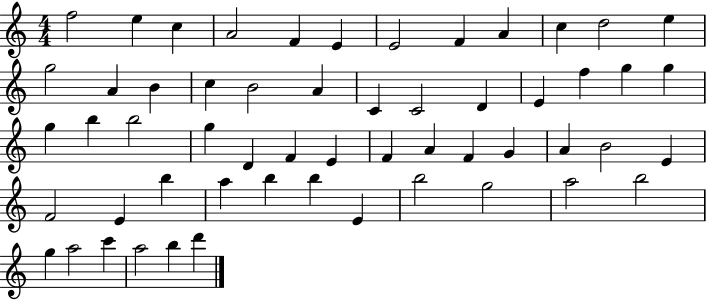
{
  \clef treble
  \numericTimeSignature
  \time 4/4
  \key c \major
  f''2 e''4 c''4 | a'2 f'4 e'4 | e'2 f'4 a'4 | c''4 d''2 e''4 | \break g''2 a'4 b'4 | c''4 b'2 a'4 | c'4 c'2 d'4 | e'4 f''4 g''4 g''4 | \break g''4 b''4 b''2 | g''4 d'4 f'4 e'4 | f'4 a'4 f'4 g'4 | a'4 b'2 e'4 | \break f'2 e'4 b''4 | a''4 b''4 b''4 e'4 | b''2 g''2 | a''2 b''2 | \break g''4 a''2 c'''4 | a''2 b''4 d'''4 | \bar "|."
}